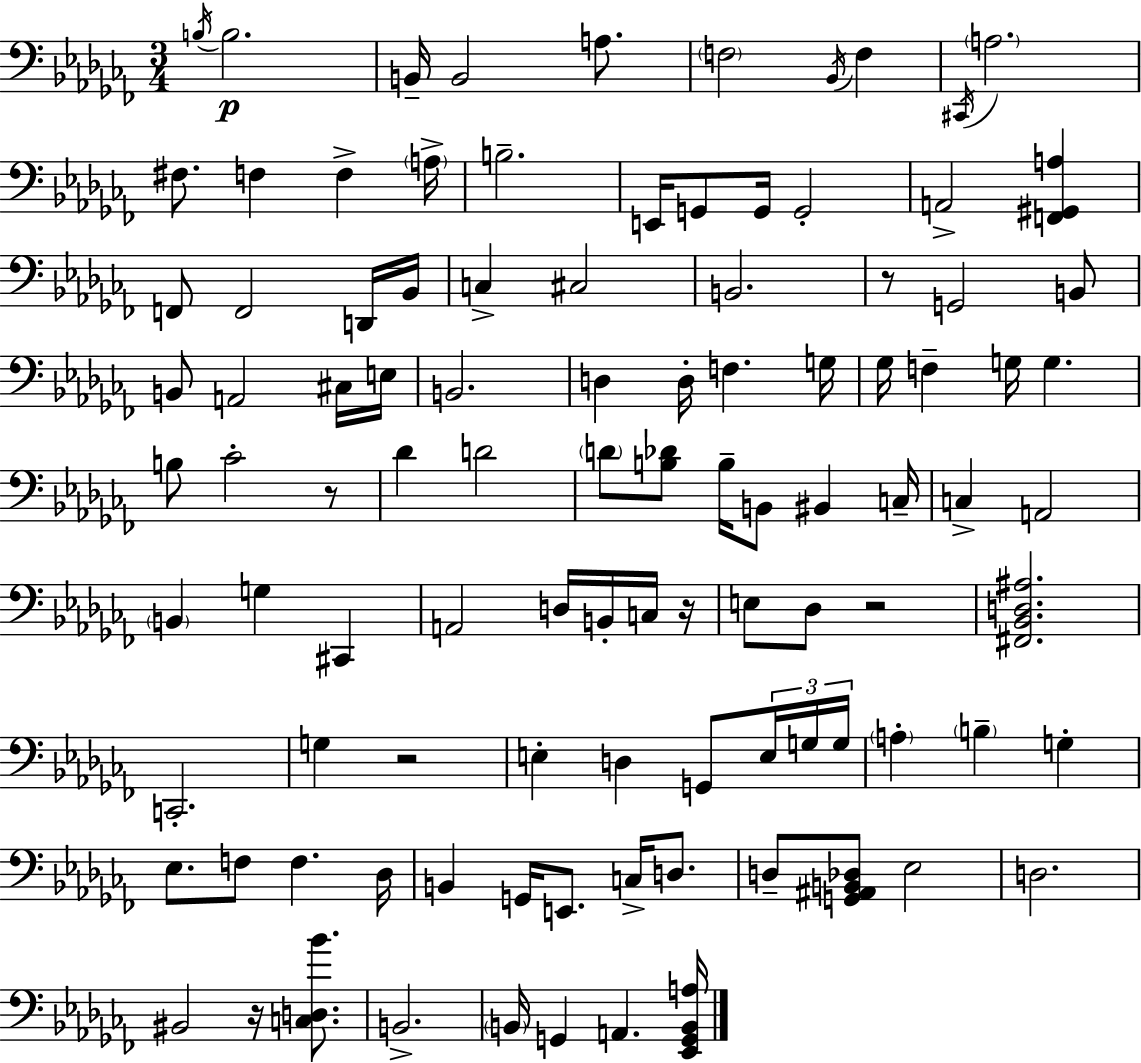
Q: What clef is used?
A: bass